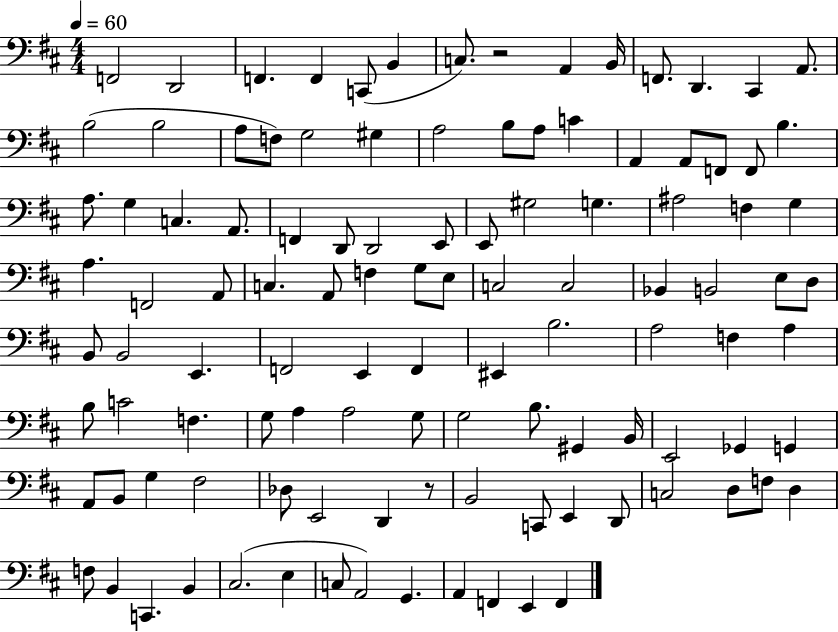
X:1
T:
M:4/4
L:1/8
Q:1/4=60
K:D clef=bass
=F,,4 D,,4 | =F,,3 =F,,2 (=C,, B,,2 | =C,3/2) z4 A,,2 B,,/2 | =F,,3/2 D,,3 C,,2 A,,3/2 |
(B,4 B,4 | A, =F,) G,4 ^G,2 | A,4 B, A, =C2 | A,,2 A,, =F,, =F,, B,3 |
A,3/2 G,2 =C,3 A,,3/2 | =F,,2 D,, D,,4 E,, | E,, ^G,4 =G,3 | ^A,4 =F,2 G,2 |
A,3 =F,,4 A,, | =C,3 A,, =F,2 G, E, | =C,4 =C,4 | _B,,2 =B,,4 E, D, |
B,, B,,4 E,,3 | =F,,4 E,,2 =F,,2 | ^E,,2 B,6 | A,4 =F,2 A,2 |
B, =C4 =F,3 | G, A,2 A,4 G, | G,4 B,3/2 ^G,,2 B,,/2 | E,,4 _G,,2 =G,,2 |
A,, B,, G,2 F,4 | _D, E,,4 =D,,2 z | B,,4 =C,, E,,2 D,, | =C,4 D, =F, D,2 |
=F, B,,2 =C,,3 B,,2 | (C,6 E,2 | =C, A,,4) G,,3 | A,,2 =F,,2 E,,2 =F,,2 |]